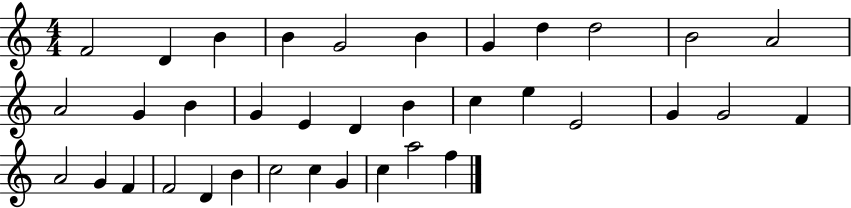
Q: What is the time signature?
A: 4/4